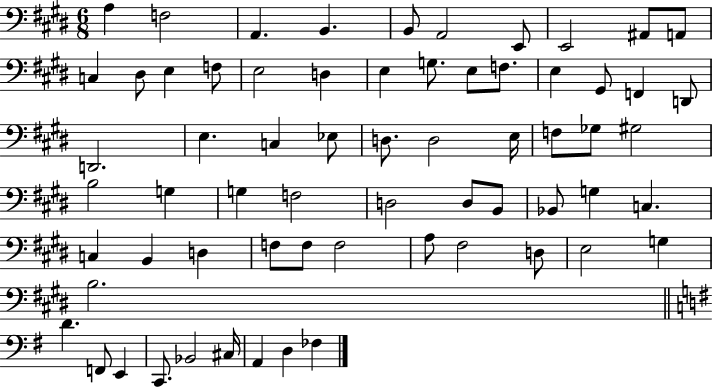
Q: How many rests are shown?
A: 0